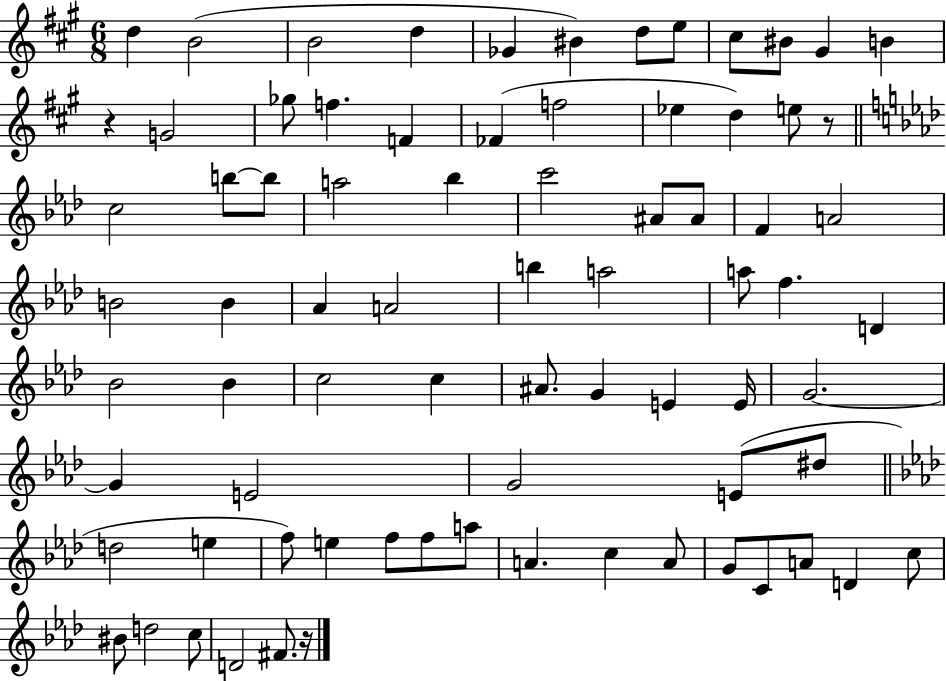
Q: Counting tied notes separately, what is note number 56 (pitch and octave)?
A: E5